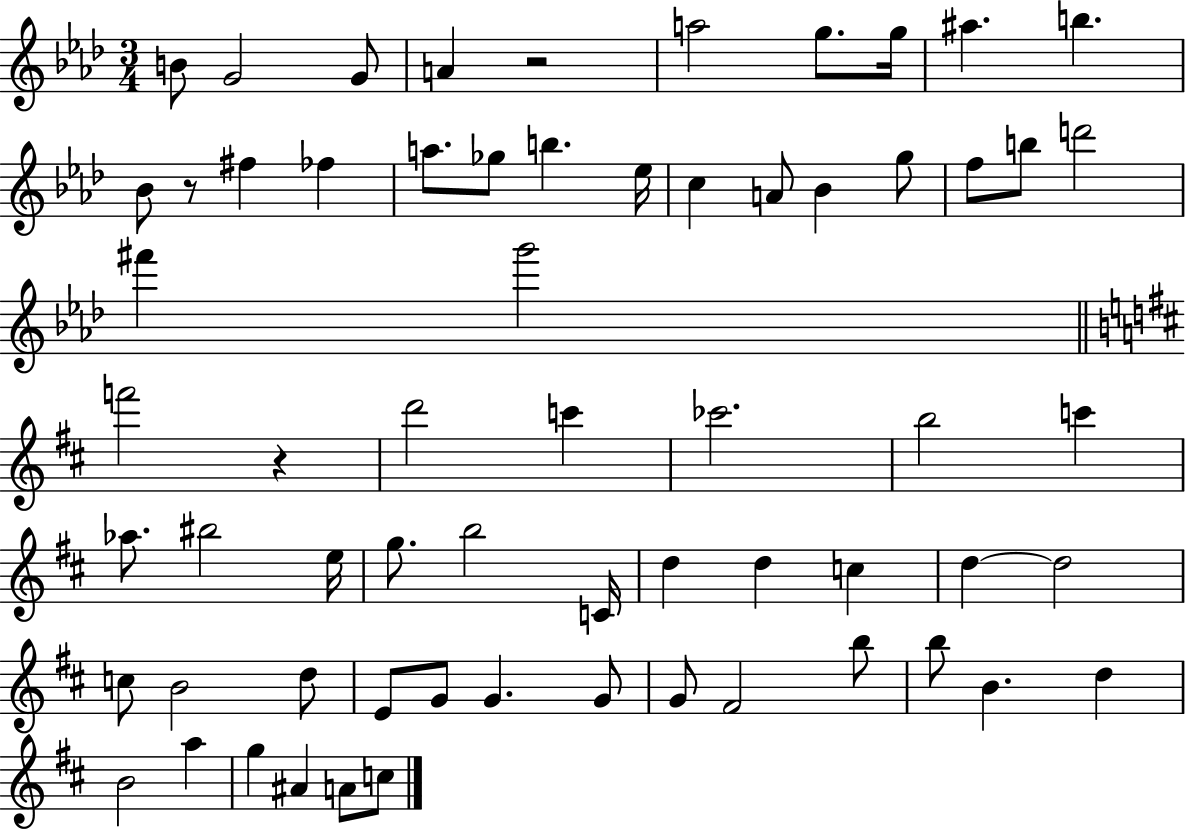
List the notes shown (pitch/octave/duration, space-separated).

B4/e G4/h G4/e A4/q R/h A5/h G5/e. G5/s A#5/q. B5/q. Bb4/e R/e F#5/q Fb5/q A5/e. Gb5/e B5/q. Eb5/s C5/q A4/e Bb4/q G5/e F5/e B5/e D6/h F#6/q G6/h F6/h R/q D6/h C6/q Cb6/h. B5/h C6/q Ab5/e. B#5/h E5/s G5/e. B5/h C4/s D5/q D5/q C5/q D5/q D5/h C5/e B4/h D5/e E4/e G4/e G4/q. G4/e G4/e F#4/h B5/e B5/e B4/q. D5/q B4/h A5/q G5/q A#4/q A4/e C5/e